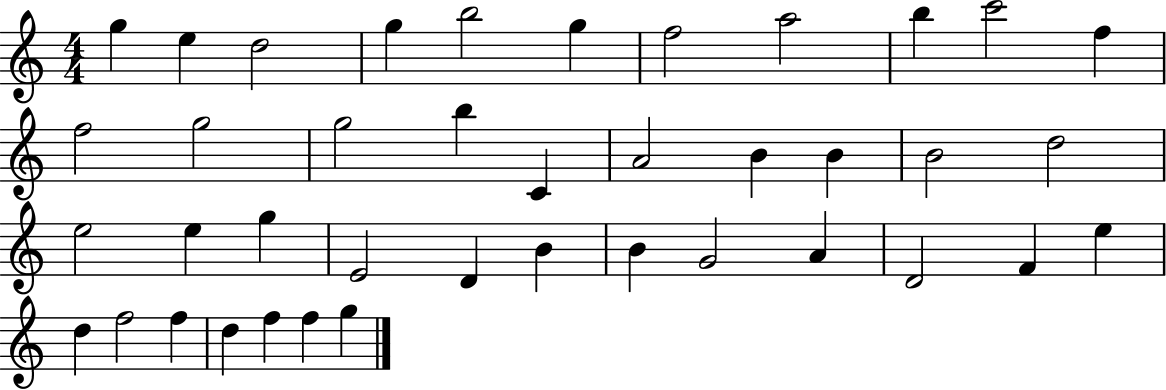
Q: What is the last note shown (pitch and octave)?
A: G5